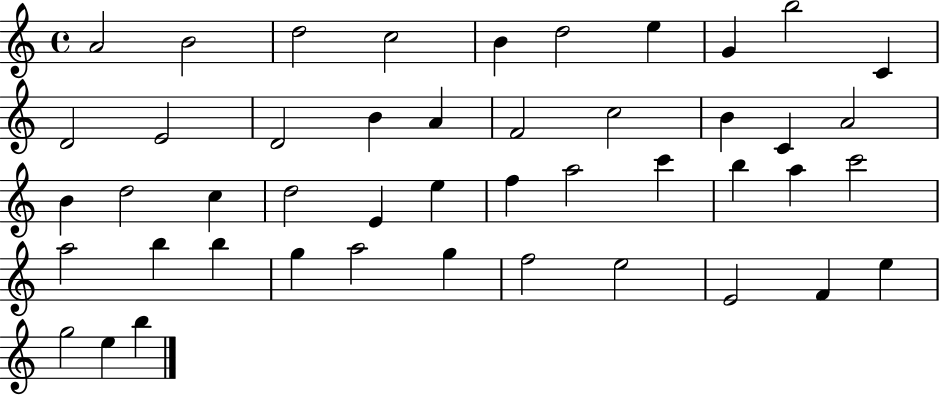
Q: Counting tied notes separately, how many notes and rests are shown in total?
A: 46